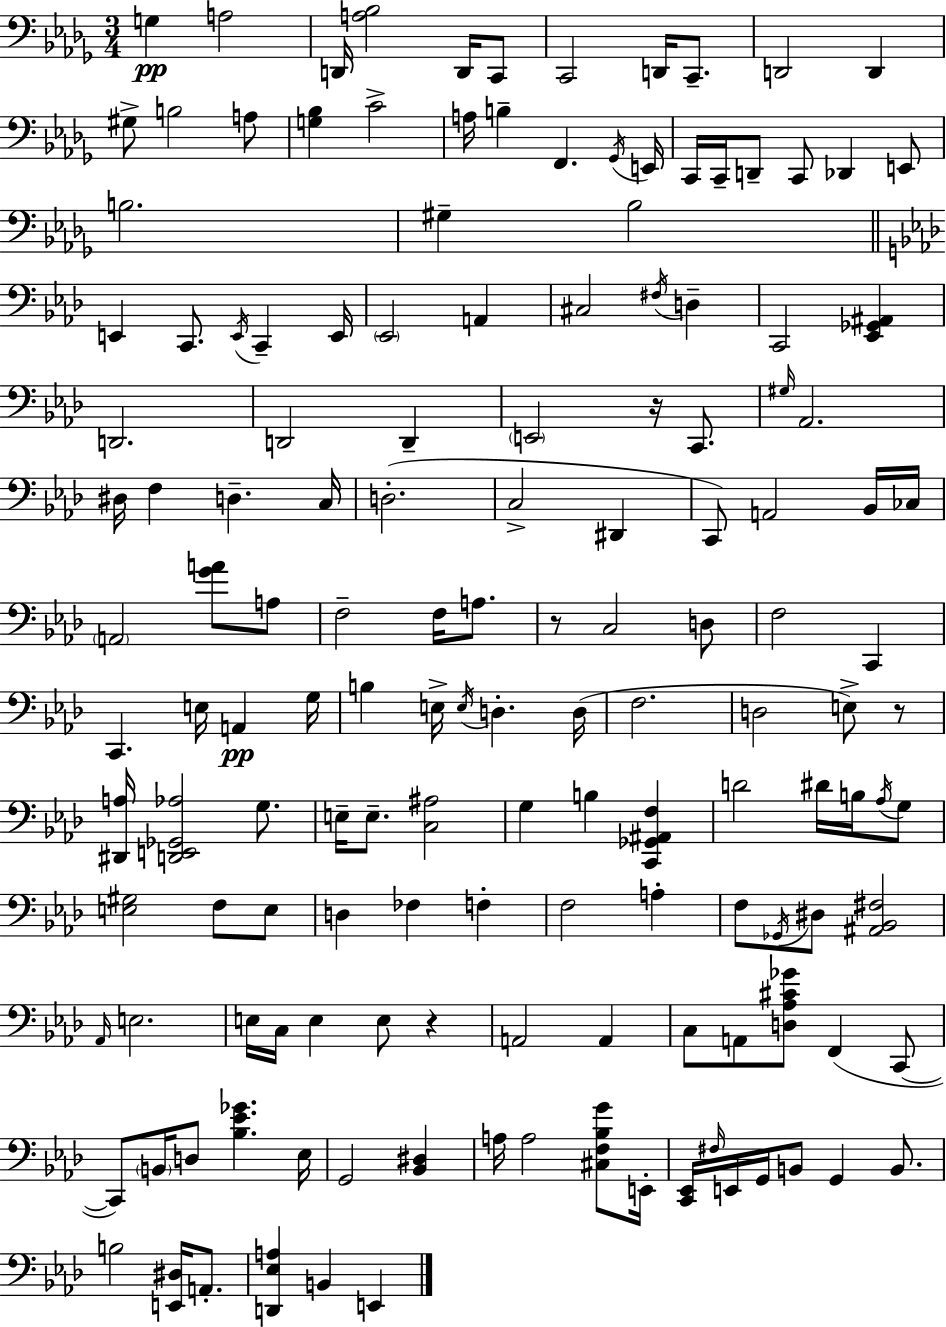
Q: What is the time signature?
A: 3/4